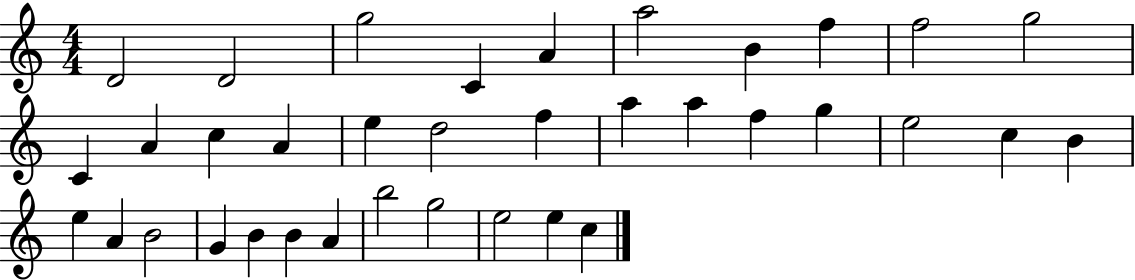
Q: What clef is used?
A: treble